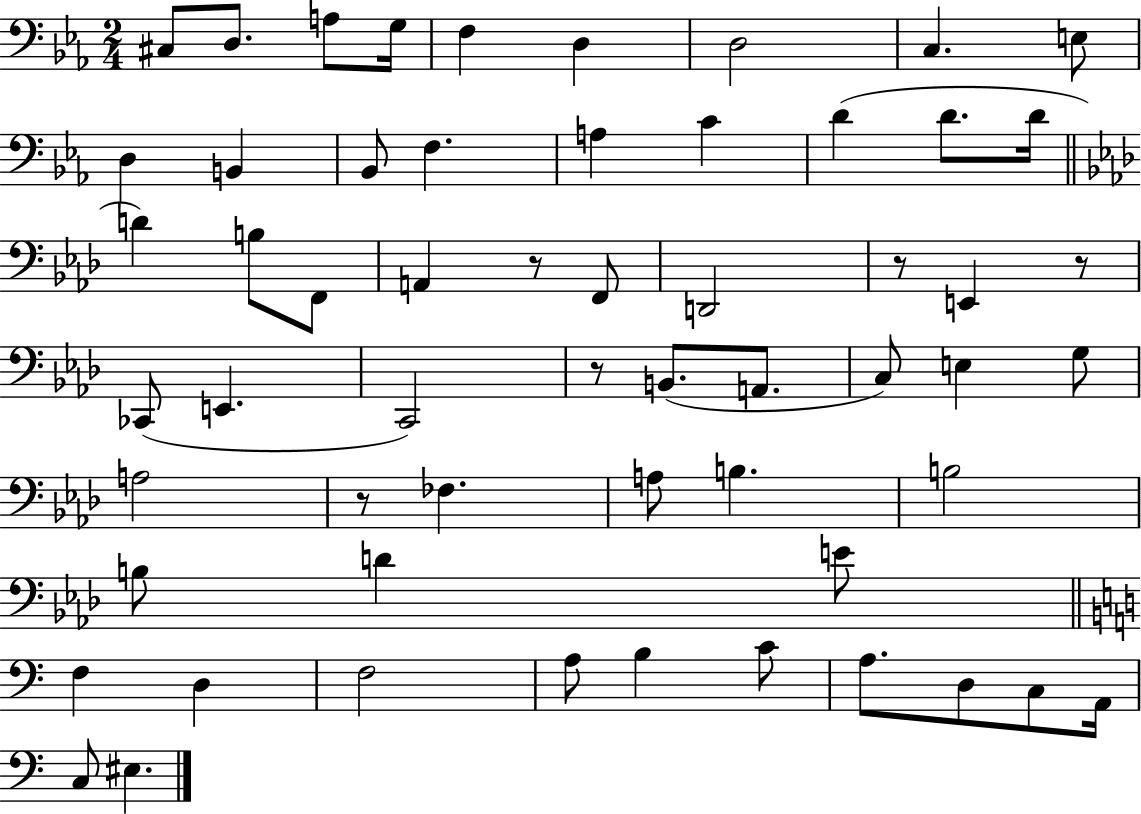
C#3/e D3/e. A3/e G3/s F3/q D3/q D3/h C3/q. E3/e D3/q B2/q Bb2/e F3/q. A3/q C4/q D4/q D4/e. D4/s D4/q B3/e F2/e A2/q R/e F2/e D2/h R/e E2/q R/e Cb2/e E2/q. C2/h R/e B2/e. A2/e. C3/e E3/q G3/e A3/h R/e Fb3/q. A3/e B3/q. B3/h B3/e D4/q E4/e F3/q D3/q F3/h A3/e B3/q C4/e A3/e. D3/e C3/e A2/s C3/e E#3/q.